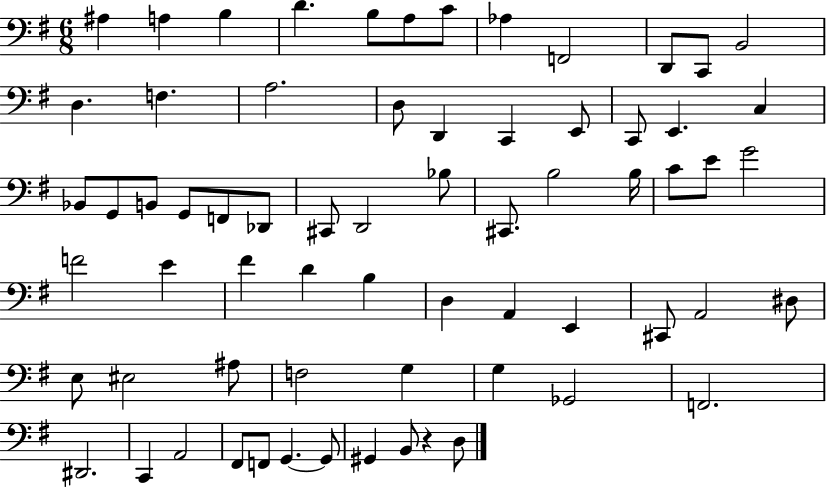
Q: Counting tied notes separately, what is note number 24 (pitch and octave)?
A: G2